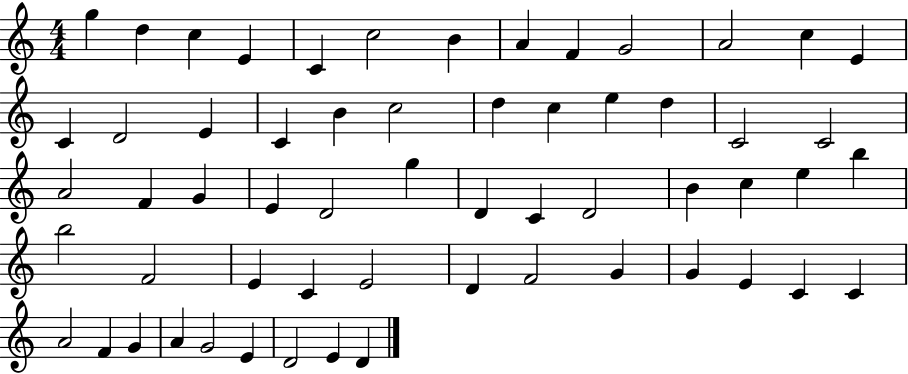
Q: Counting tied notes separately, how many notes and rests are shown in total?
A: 59